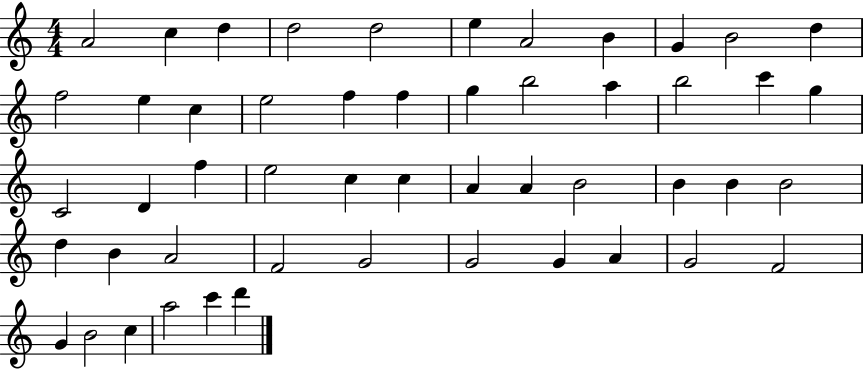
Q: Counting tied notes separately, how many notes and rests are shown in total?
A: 51